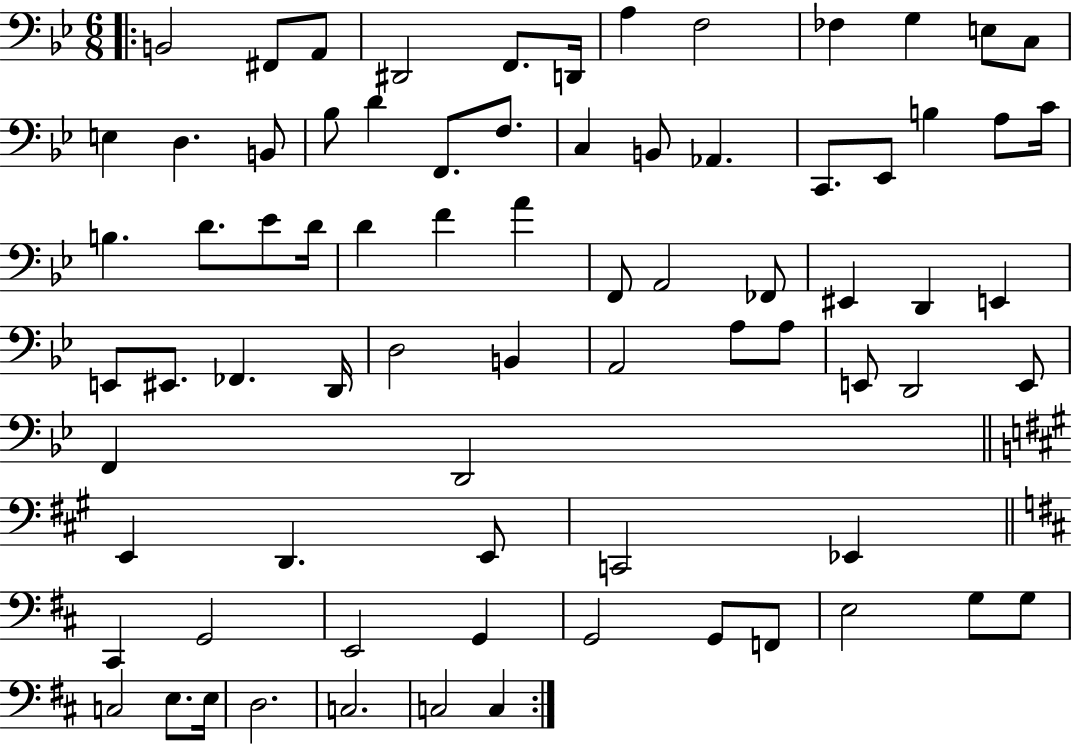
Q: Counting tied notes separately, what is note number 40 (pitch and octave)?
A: E2